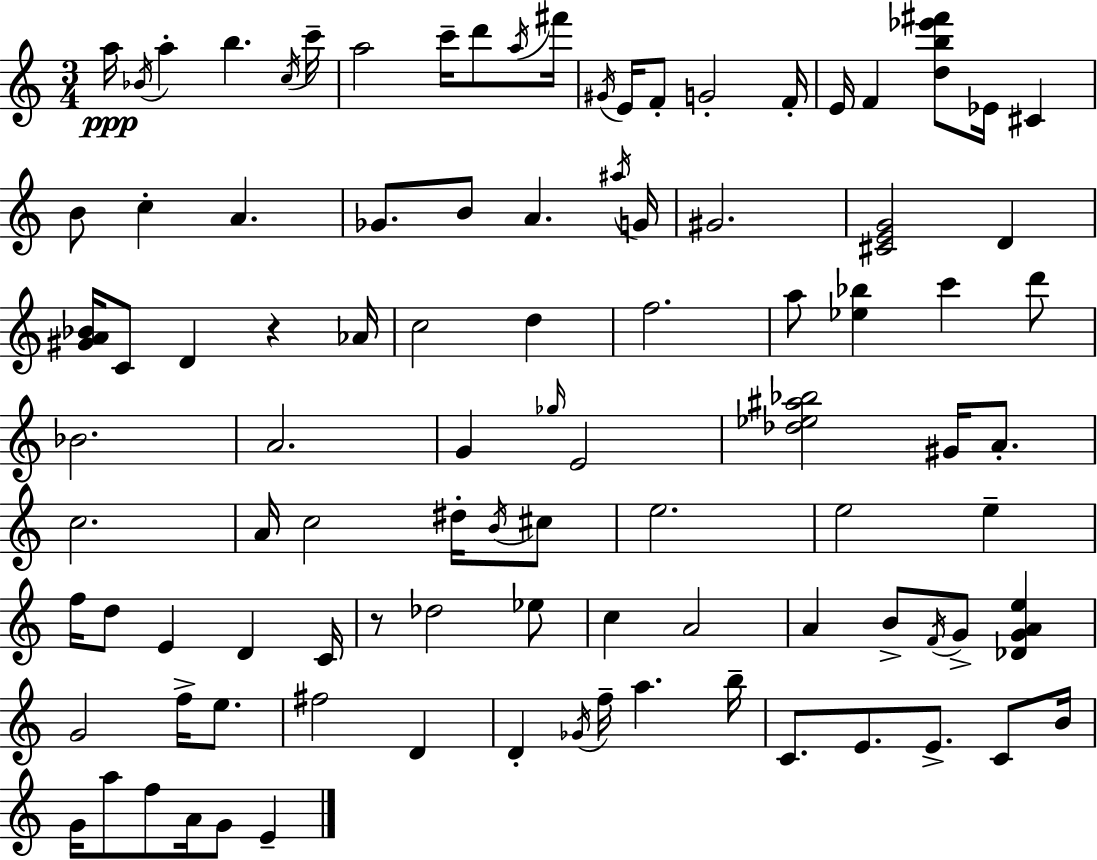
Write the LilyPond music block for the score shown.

{
  \clef treble
  \numericTimeSignature
  \time 3/4
  \key c \major
  a''16\ppp \acciaccatura { bes'16 } a''4-. b''4. \acciaccatura { c''16 } c'''16-- | a''2 c'''16-- d'''8 \acciaccatura { a''16 } fis'''16 | \acciaccatura { gis'16 } e'16 f'8-. g'2-. f'16-. | e'16 f'4 <d'' b'' ees''' fis'''>8 ees'16 cis'4 | \break b'8 c''4-. a'4. | ges'8. b'8 a'4. \acciaccatura { ais''16 } g'16 | gis'2. | <cis' e' g'>2 d'4 | \break <gis' a' bes'>16 c'8 d'4 r4 aes'16 | c''2 d''4 | f''2. | a''8 <ees'' bes''>4 c'''4 d'''8 | \break bes'2. | a'2. | g'4 \grace { ges''16 } e'2 | <des'' ees'' ais'' bes''>2 gis'16 a'8.-. | \break c''2. | a'16 c''2 dis''16-. \acciaccatura { b'16 } cis''8 | e''2. | e''2 e''4-- | \break f''16 d''8 e'4 d'4 c'16 | r8 des''2 ees''8 | c''4 a'2 | a'4 b'8-> \acciaccatura { f'16 } g'8-> <des' g' a' e''>4 | \break g'2 f''16-> e''8. | fis''2 d'4 | d'4-. \acciaccatura { ges'16 } f''16-- a''4. b''16-- | c'8. e'8. e'8.-> c'8 b'16 | \break g'16 a''8 f''8 a'16 g'8 e'4-- | \bar "|."
}